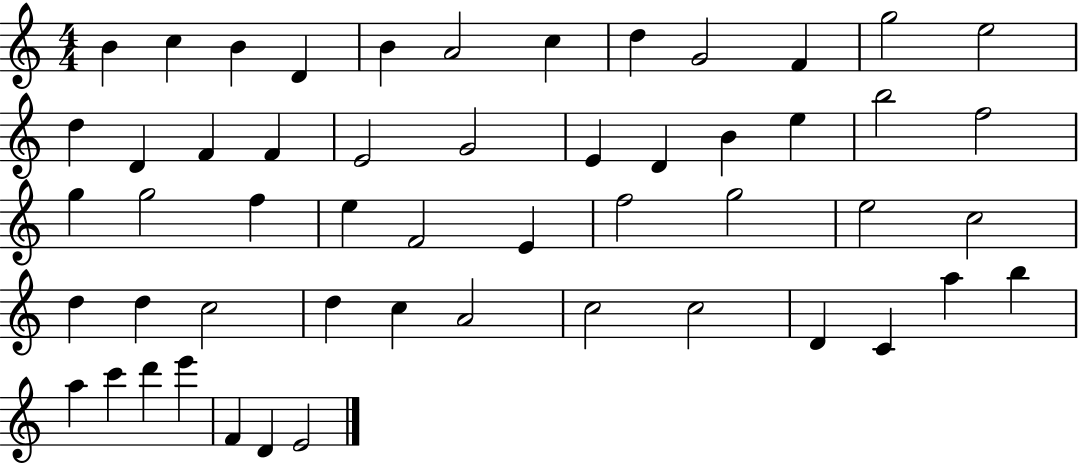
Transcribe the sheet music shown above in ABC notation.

X:1
T:
M:4/4
L:1/8
K:C
B2 c2 B2 D2 | B2 A4 c2 | d2 G4 F2 | g4 e4 |
d2 D2 F2 F2 | E4 G4 | E2 D2 B2 e2 | b4 f4 |
g2 g4 f2 | e2 F4 E2 | f4 g4 | e4 c4 |
d2 d2 c4 | d2 c2 A4 | c4 c4 | D2 C2 a2 b2 |
a2 c'2 d'2 e'2 | F2 D2 E4 |]